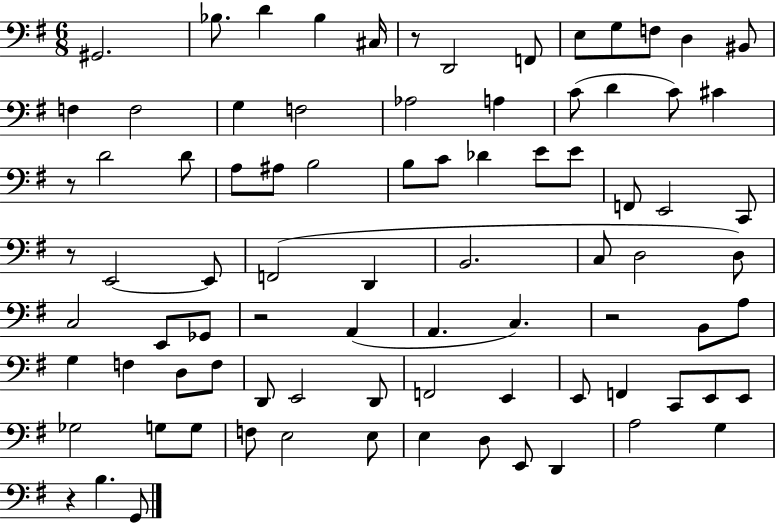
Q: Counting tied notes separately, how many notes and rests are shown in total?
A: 85